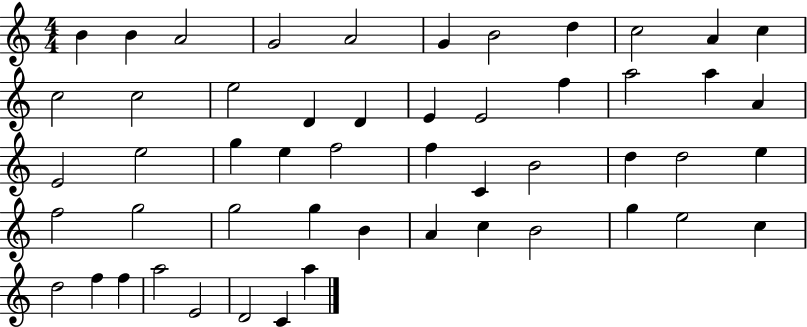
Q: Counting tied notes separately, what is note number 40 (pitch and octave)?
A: C5